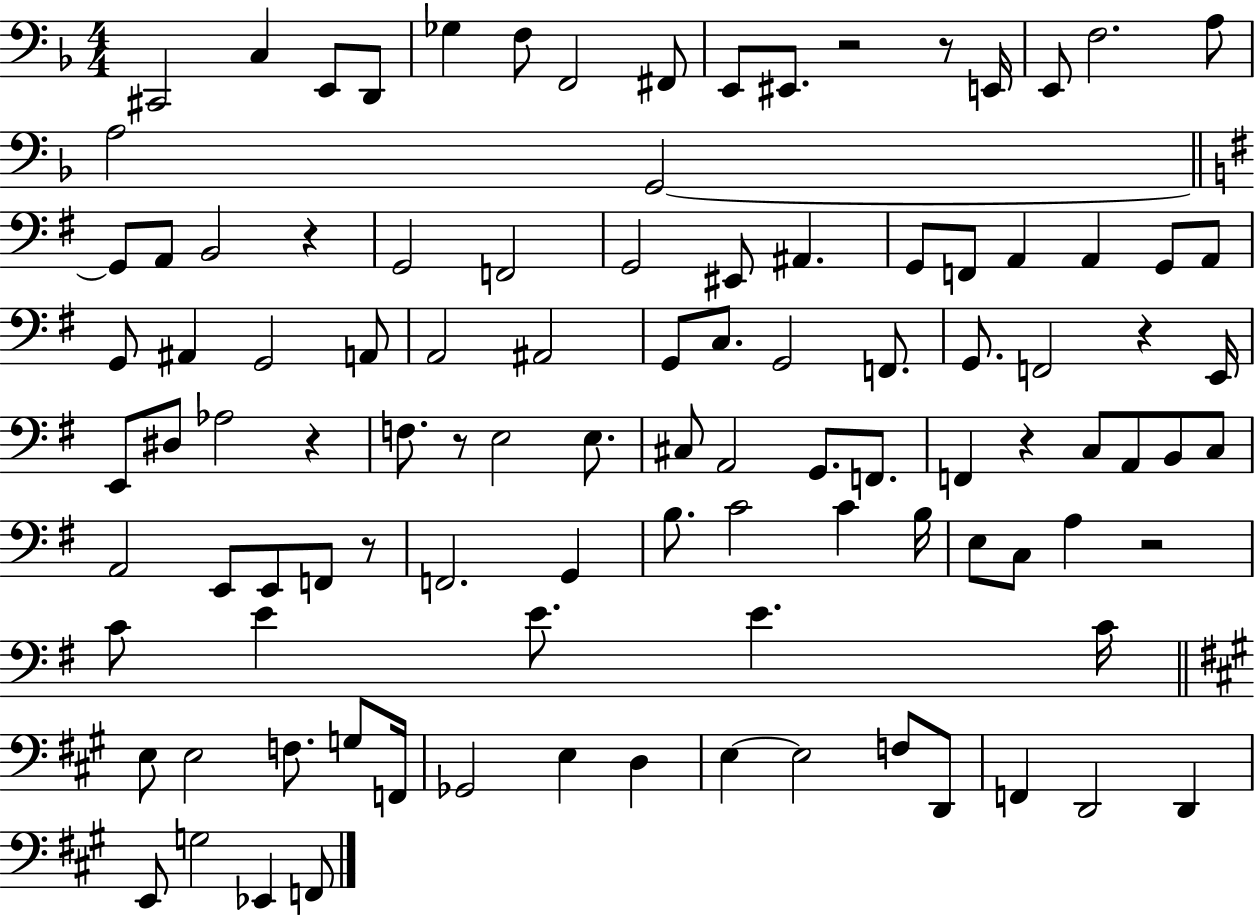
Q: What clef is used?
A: bass